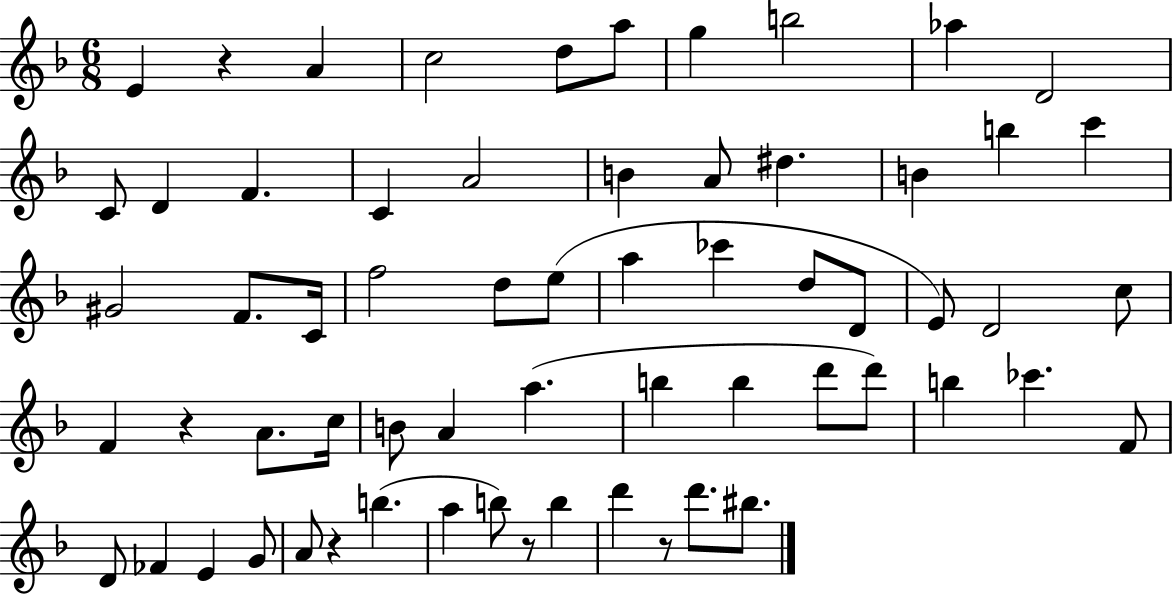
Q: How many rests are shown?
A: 5